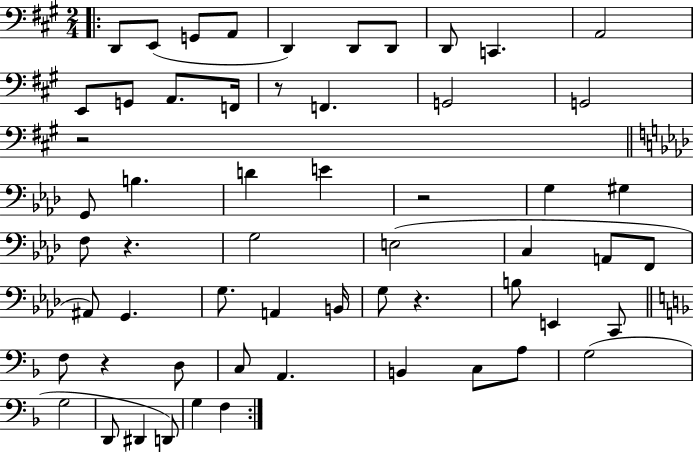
X:1
T:
M:2/4
L:1/8
K:A clef=bass
|: D,, (E,, =G,, A,, | D,,2) D,, D,, | D,, =C,,3 | A,,4 |
E,, =G,, A,,3/2 =F,,/2 | z =F,,3 | =G,,4 | =G,,4 |
z4 ||
K:Fm clef=bass
G,, =B,3 | =D2 =E2 | z4 | G,2 ^G,2 |
F, z3 | G,4 | (=E,4 | C,2 =A,, F,, |
^A,,) G,,3 | G,3/2 =A,,2 =B,,/2 | G, z3 | =B, =E,,2 C,, ||
K:F clef=bass
F, z2 D, | C, A,,3 | =B,,2 C, A, | (G,4 |
G,4 | D,, ^D,,2 =D,,) | G,2 F,2 :|